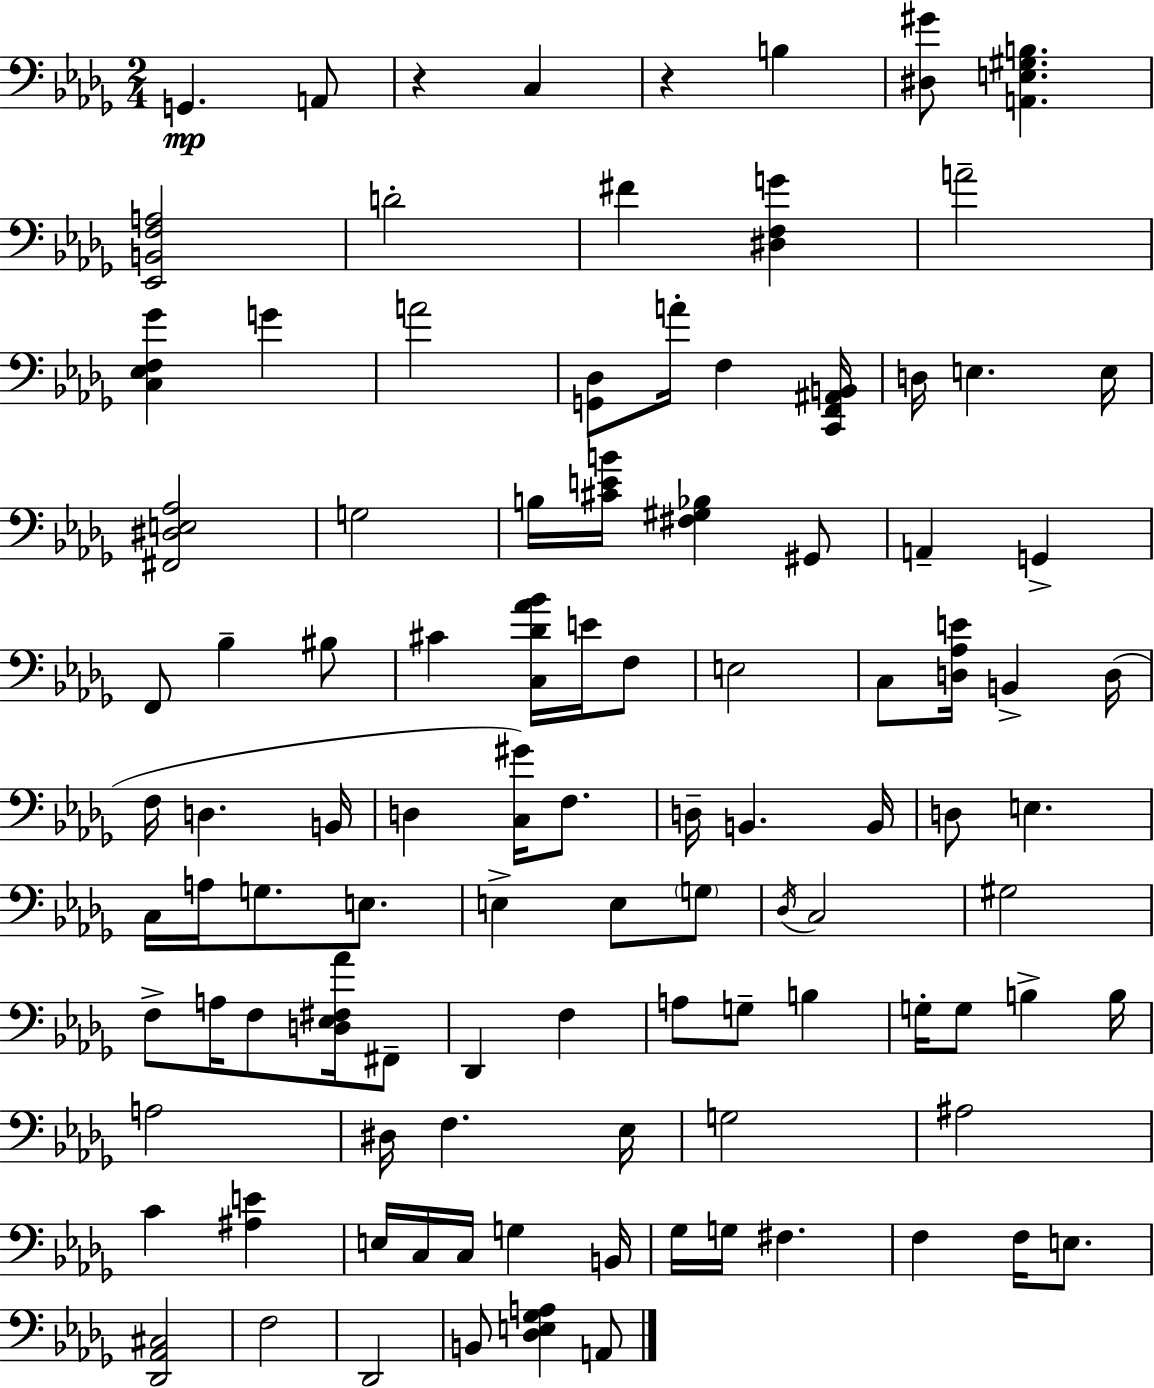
G2/q. A2/e R/q C3/q R/q B3/q [D#3,G#4]/e [A2,E3,G#3,B3]/q. [Eb2,B2,F3,A3]/h D4/h F#4/q [D#3,F3,G4]/q A4/h [C3,Eb3,F3,Gb4]/q G4/q A4/h [G2,Db3]/e A4/s F3/q [C2,F2,A#2,B2]/s D3/s E3/q. E3/s [F#2,D#3,E3,Ab3]/h G3/h B3/s [C#4,E4,B4]/s [F#3,G#3,Bb3]/q G#2/e A2/q G2/q F2/e Bb3/q B#3/e C#4/q [C3,Db4,Ab4,Bb4]/s E4/s F3/e E3/h C3/e [D3,Ab3,E4]/s B2/q D3/s F3/s D3/q. B2/s D3/q [C3,G#4]/s F3/e. D3/s B2/q. B2/s D3/e E3/q. C3/s A3/s G3/e. E3/e. E3/q E3/e G3/e {Db3/s} C3/h G#3/h F3/e A3/s F3/e [D3,Eb3,F#3,Ab4]/s F#2/e Db2/q F3/q A3/e G3/e B3/q G3/s G3/e B3/q B3/s A3/h D#3/s F3/q. Eb3/s G3/h A#3/h C4/q [A#3,E4]/q E3/s C3/s C3/s G3/q B2/s Gb3/s G3/s F#3/q. F3/q F3/s E3/e. [Db2,Ab2,C#3]/h F3/h Db2/h B2/e [Db3,E3,Gb3,A3]/q A2/e